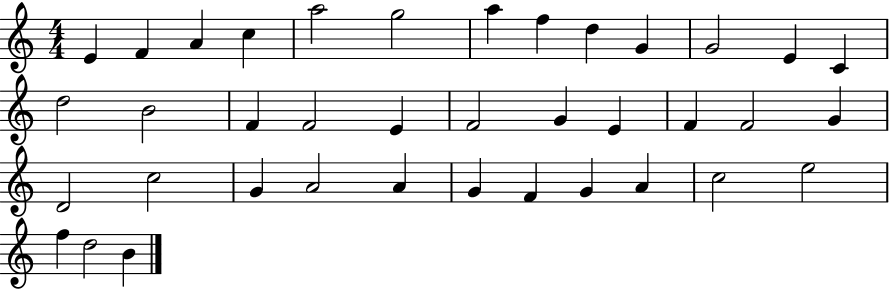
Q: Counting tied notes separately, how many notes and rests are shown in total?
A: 38